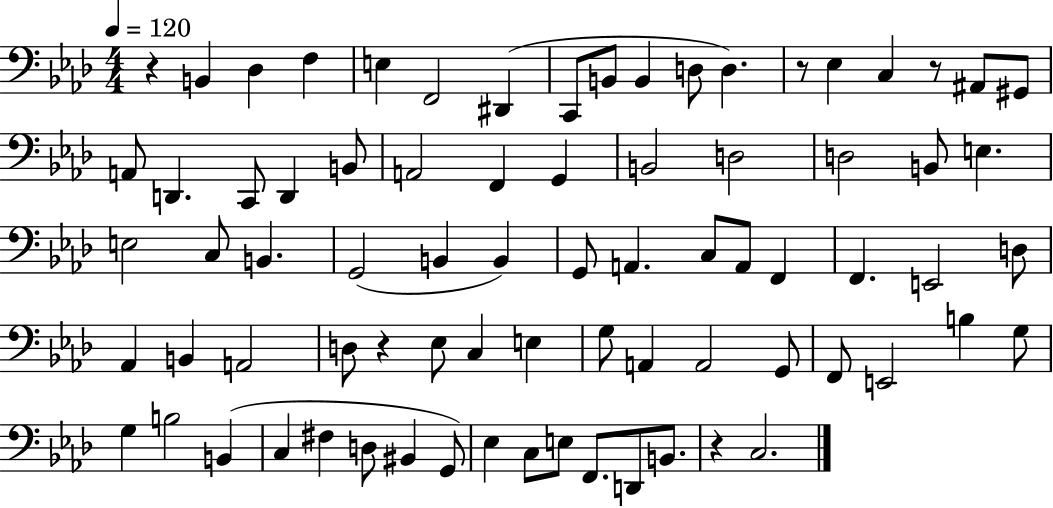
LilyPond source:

{
  \clef bass
  \numericTimeSignature
  \time 4/4
  \key aes \major
  \tempo 4 = 120
  r4 b,4 des4 f4 | e4 f,2 dis,4( | c,8 b,8 b,4 d8 d4.) | r8 ees4 c4 r8 ais,8 gis,8 | \break a,8 d,4. c,8 d,4 b,8 | a,2 f,4 g,4 | b,2 d2 | d2 b,8 e4. | \break e2 c8 b,4. | g,2( b,4 b,4) | g,8 a,4. c8 a,8 f,4 | f,4. e,2 d8 | \break aes,4 b,4 a,2 | d8 r4 ees8 c4 e4 | g8 a,4 a,2 g,8 | f,8 e,2 b4 g8 | \break g4 b2 b,4( | c4 fis4 d8 bis,4 g,8) | ees4 c8 e8 f,8. d,8 b,8. | r4 c2. | \break \bar "|."
}